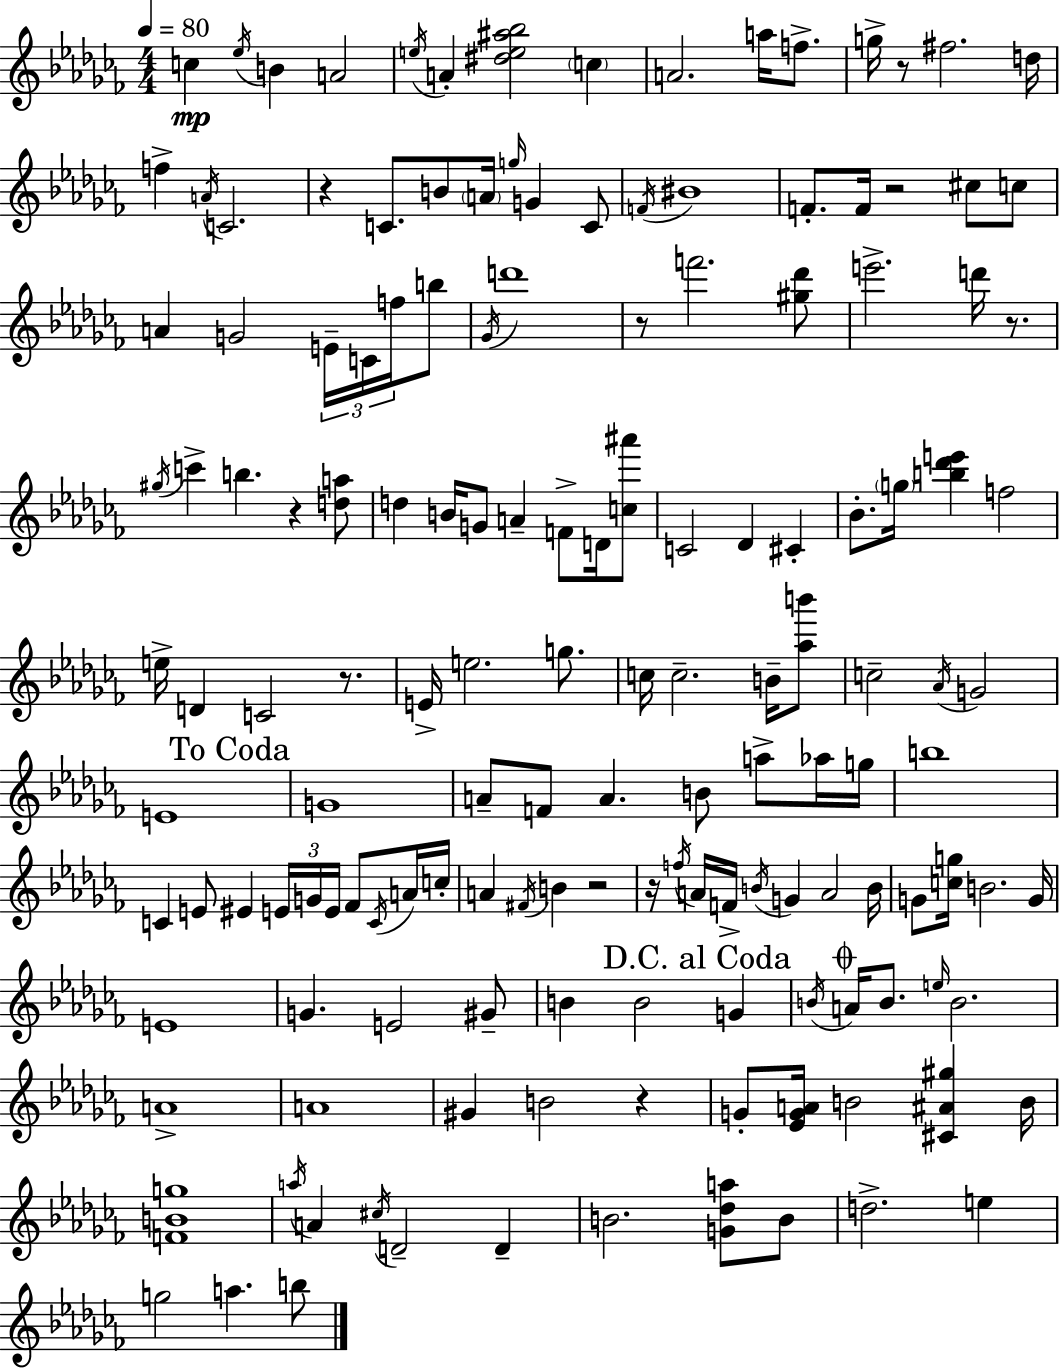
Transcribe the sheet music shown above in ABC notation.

X:1
T:
M:4/4
L:1/8
Q:1/4=80
K:Abm
!mp!=c2 {/e/2} =B2 =A4 | {/=e/2} .=A2 [^d=e^ab]4 =c2 | =A6 =a/2 !accent!=f3/2 | !accent!=g/2 z ^f6 =d/2 |
!accent!=f2 {/=A/2} =C6 | z2 =C3/2 =B =A/2 {=g/2} =G2 =C | {/=F/2} ^B8 | .=F3/2 =F/2 z4 ^c =c |
=A2 =G4 (3!tenuto!=E/2 =C/2 =f/2 =b | {/G/2} =d'8 | z =f'6 [^gd'] | !accent!=e'6 =d'/2 z3/2 |
{/^g/2} !accent!=c'2 =b3 z2 [=d=a] | =d2 =B/2 =G !tenuto!=A2 !accent!=F =D/2 [=c^a'] | =C4 D2 .^C2 | .B3/2 =g/2 [=bd'=e']2 =f4 |
!accent!=e/2 =D2 =C4 z3/2 | !accent!=E/2 =e6 =g3/2 | =c/2 !tenuto!=c6 !tenuto!=B/2 [a=b'] | !tenuto!=c4 {/A/2} =G4 |
=E8 "^To Coda"| =G8 | !tenuto!=A =F =A3 =B !accent!=a _a/2 =g/2 | =b8 |
=C2 =E ^E2 (3=E/2 =G/2 =E/2 F {/=C/2} =A/2 .=c/2 | =A2 {/^F/2} =B2 z4 | z/2 {/=f/2} =A/2 !accent!=F/2 {/=B/2} =G2 =A4 =B/2 | =G [=c=g]/2 =B6 =G/2 |
=E8 | =G3 =E4 !tenuto!^G | =B2 =B4 =G2 "^D.C. al Coda"| {/=B/2} !coda!=A/2 =B3/2 {=e/2} =B6 |
!accent!=A8 | =A8 | ^G2 =B4 z2 | .=G [E=G=A]/2 =B4 [^C^A^g]2 =B/2 |
[=F=B=g]8 | {/=a/2} =A2 {/^c/2} !tenuto!=D4 !tenuto!=D2 | =B6 [=Gd=a] =B | !accent!=d6 =e2 |
=g4 =a3 =b |]